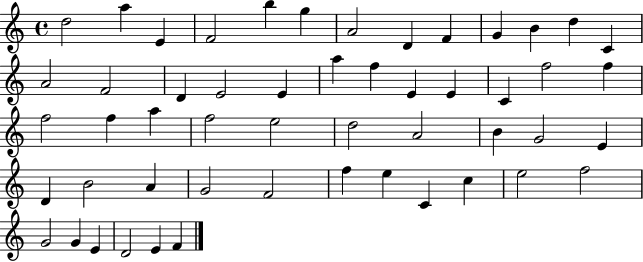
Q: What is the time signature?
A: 4/4